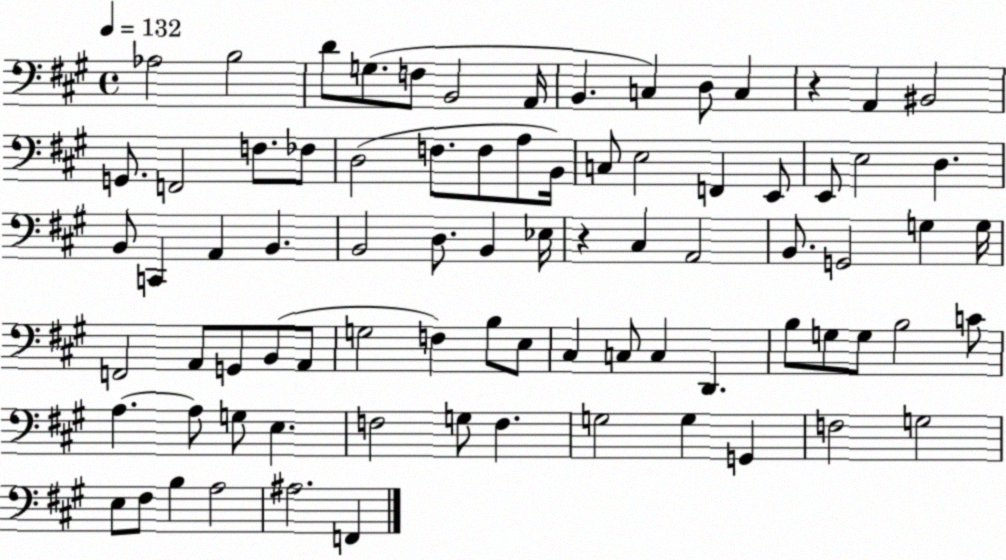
X:1
T:
M:C
L:1/8
Q:1/4=132
K:A clef=bass
_A,4 B,4 | D (=G,3/2 =F, B,,4 A,,/2 | B,,3 =C,2) D, =C,2 | z2 A,,2 ^B,,4 |
=G,,3/2 =F,,4 =F,3/2 _F, | (D,4 =F,3/2 =F, A, B,,/2) | =C, E,4 =F,,2 E,, | E,, E,4 D,3 |
B,, =C,,2 A,,2 B,,3 | B,,4 D,3/2 B,,2 _E,/2 | z2 C,2 A,,4 | B,,3/2 =G,,4 =G,2 =G,/2 |
=F,,4 A,, =G,, (B,, A,, | =G,4 =F,2) B, E, | C,2 =C, =C,2 D,,3 | B, =G, =G, B,4 =C |
A,3- A, =G, E,3 | =F,4 =G, =F,3 | =G,4 =G,2 =G,,2 | =F,4 =G,4 |
E, F, B,2 A,4 | ^A,6 =F,,2 |]